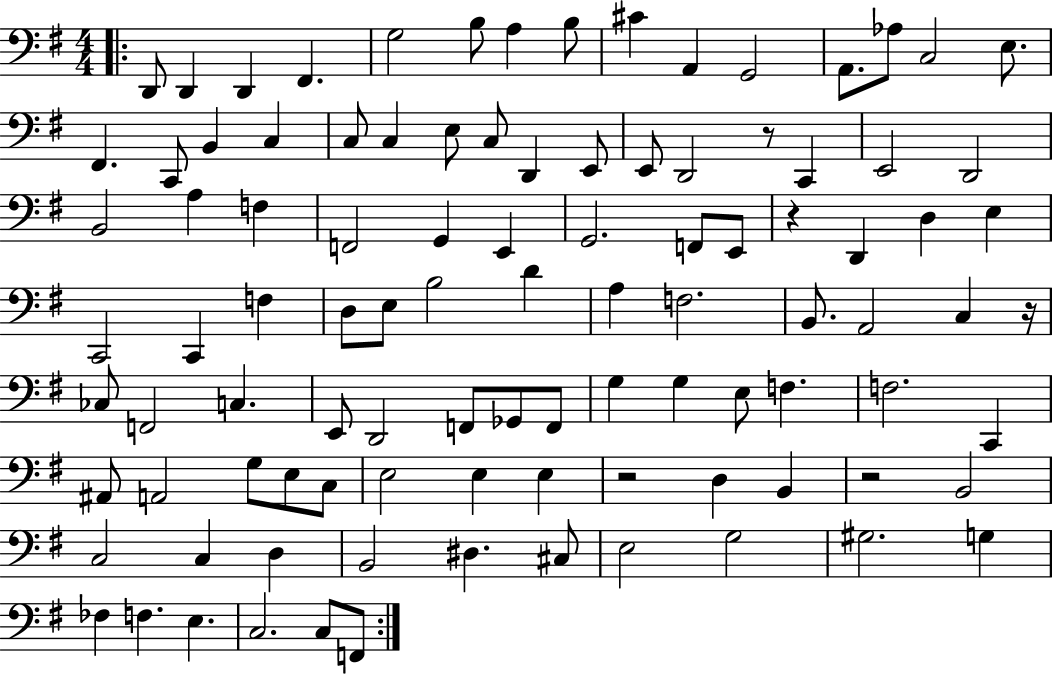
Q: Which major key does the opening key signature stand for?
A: G major